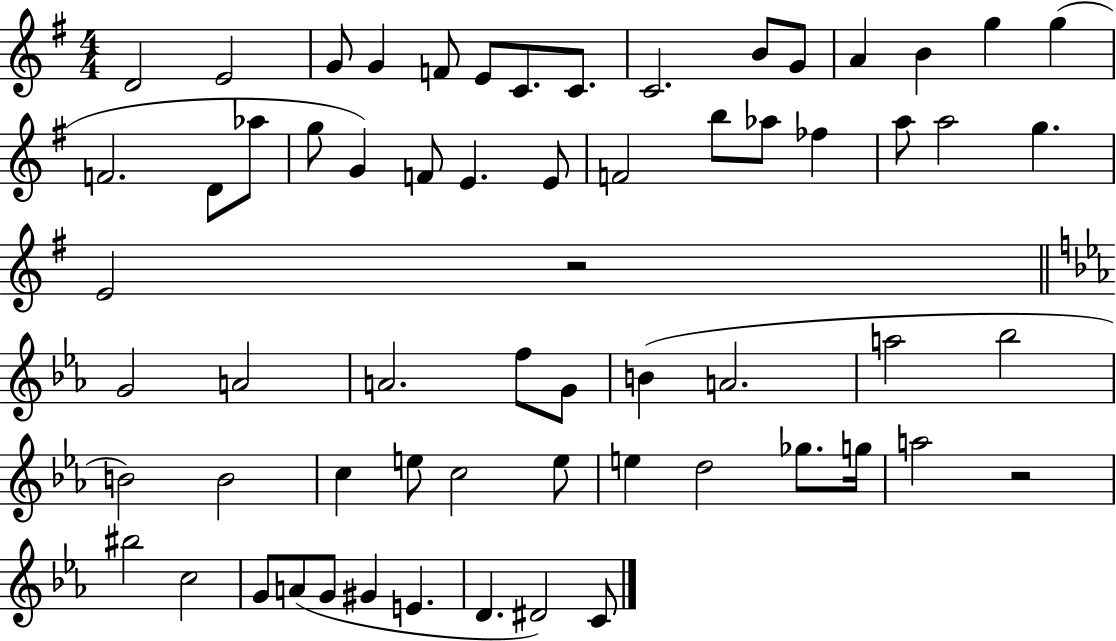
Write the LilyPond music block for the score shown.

{
  \clef treble
  \numericTimeSignature
  \time 4/4
  \key g \major
  d'2 e'2 | g'8 g'4 f'8 e'8 c'8. c'8. | c'2. b'8 g'8 | a'4 b'4 g''4 g''4( | \break f'2. d'8 aes''8 | g''8 g'4) f'8 e'4. e'8 | f'2 b''8 aes''8 fes''4 | a''8 a''2 g''4. | \break e'2 r2 | \bar "||" \break \key c \minor g'2 a'2 | a'2. f''8 g'8 | b'4( a'2. | a''2 bes''2 | \break b'2) b'2 | c''4 e''8 c''2 e''8 | e''4 d''2 ges''8. g''16 | a''2 r2 | \break bis''2 c''2 | g'8 a'8( g'8 gis'4 e'4. | d'4. dis'2) c'8 | \bar "|."
}